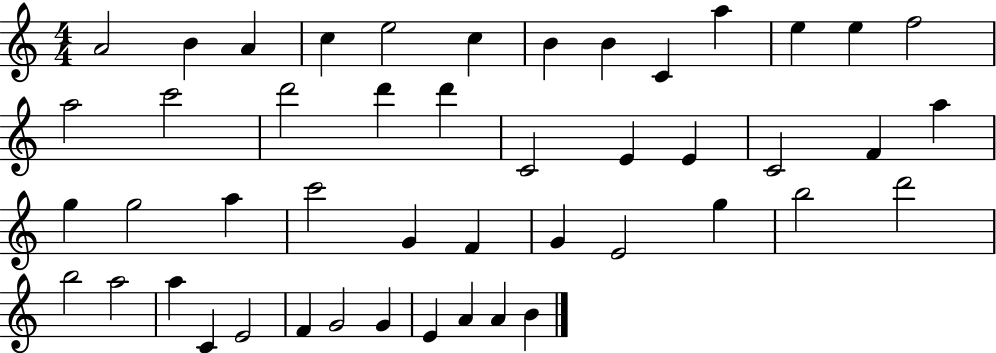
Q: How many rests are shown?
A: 0